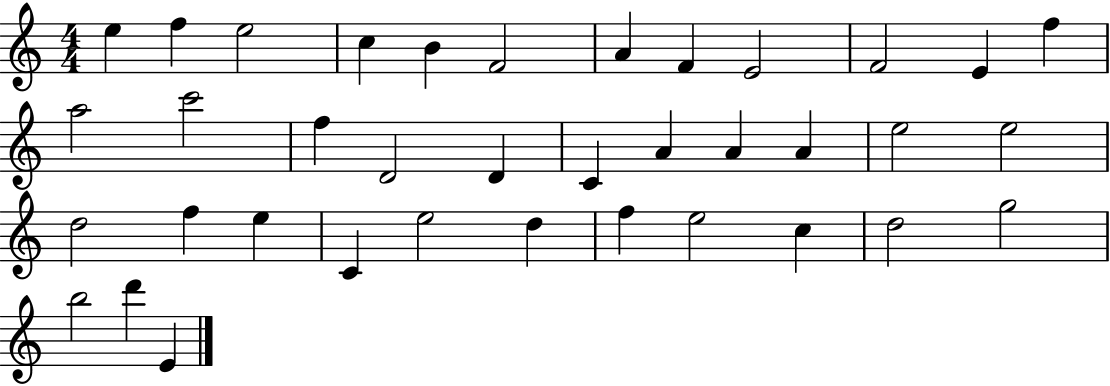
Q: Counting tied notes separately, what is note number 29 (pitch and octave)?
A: D5